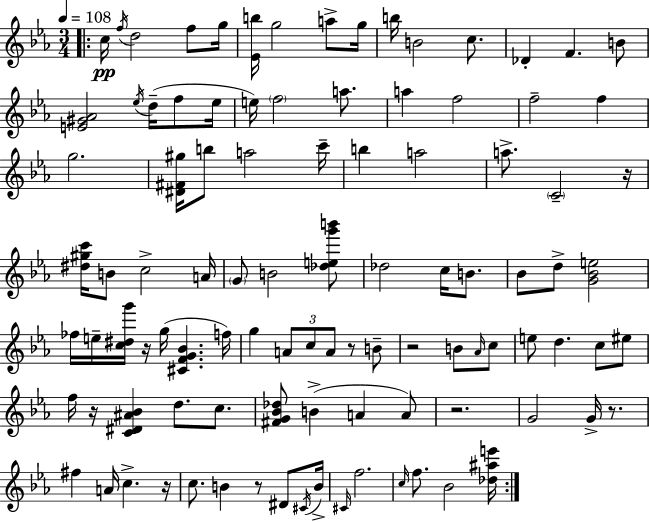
X:1
T:
M:3/4
L:1/8
Q:1/4=108
K:Eb
|: !pp!c/2 {/f/2} d4 f g/2 | [E=b]/2 g4 !accent!=a g/2 | =b/2 =B4 c3/2 | ._D2 F3 =B |
[=E^GA]4 {/_e/2} (!tenuto!d/2 f _e/2 | =e/2) f4 =a3/2 | =a2 f4 | !tenuto!f4 f2 |
g6 | [^D^F^g]/2 =b =a4 !tenuto!c'/2 | =b2 =a4 | !accent!=a3/2 !tenuto!C4 z/2 |
[^d^gc']/2 =B !accent!c4 =A/2 | G =B4 [_d=eg'=b'] | _d4 c/2 =B3/2 | B !accent!d [GB=e]4 |
_f/2 !tenuto!=e/2 [c^dg']/2 z/2 (g/2 [^C=FGB]3 =f/2) | g2 (3=A c =A z !tenuto!=B | z4 =B {A/2} c | =e d3 c ^e |
f/2 z/2 [C^D^AB]2 =d3/2 c3/2 | [^FGB_d] (!accent!=B2 =A2 =A) | z6 | G4 !accent!G/2 z3/2 |
^f2 =A/2 !accent!c3 z/2 | c3/2 =B2 z ^D {/^C/2} !accent!=B/2 | {^C/2} f6 | {c/2} f3/2 B4 [_d^a=e']/2 :|